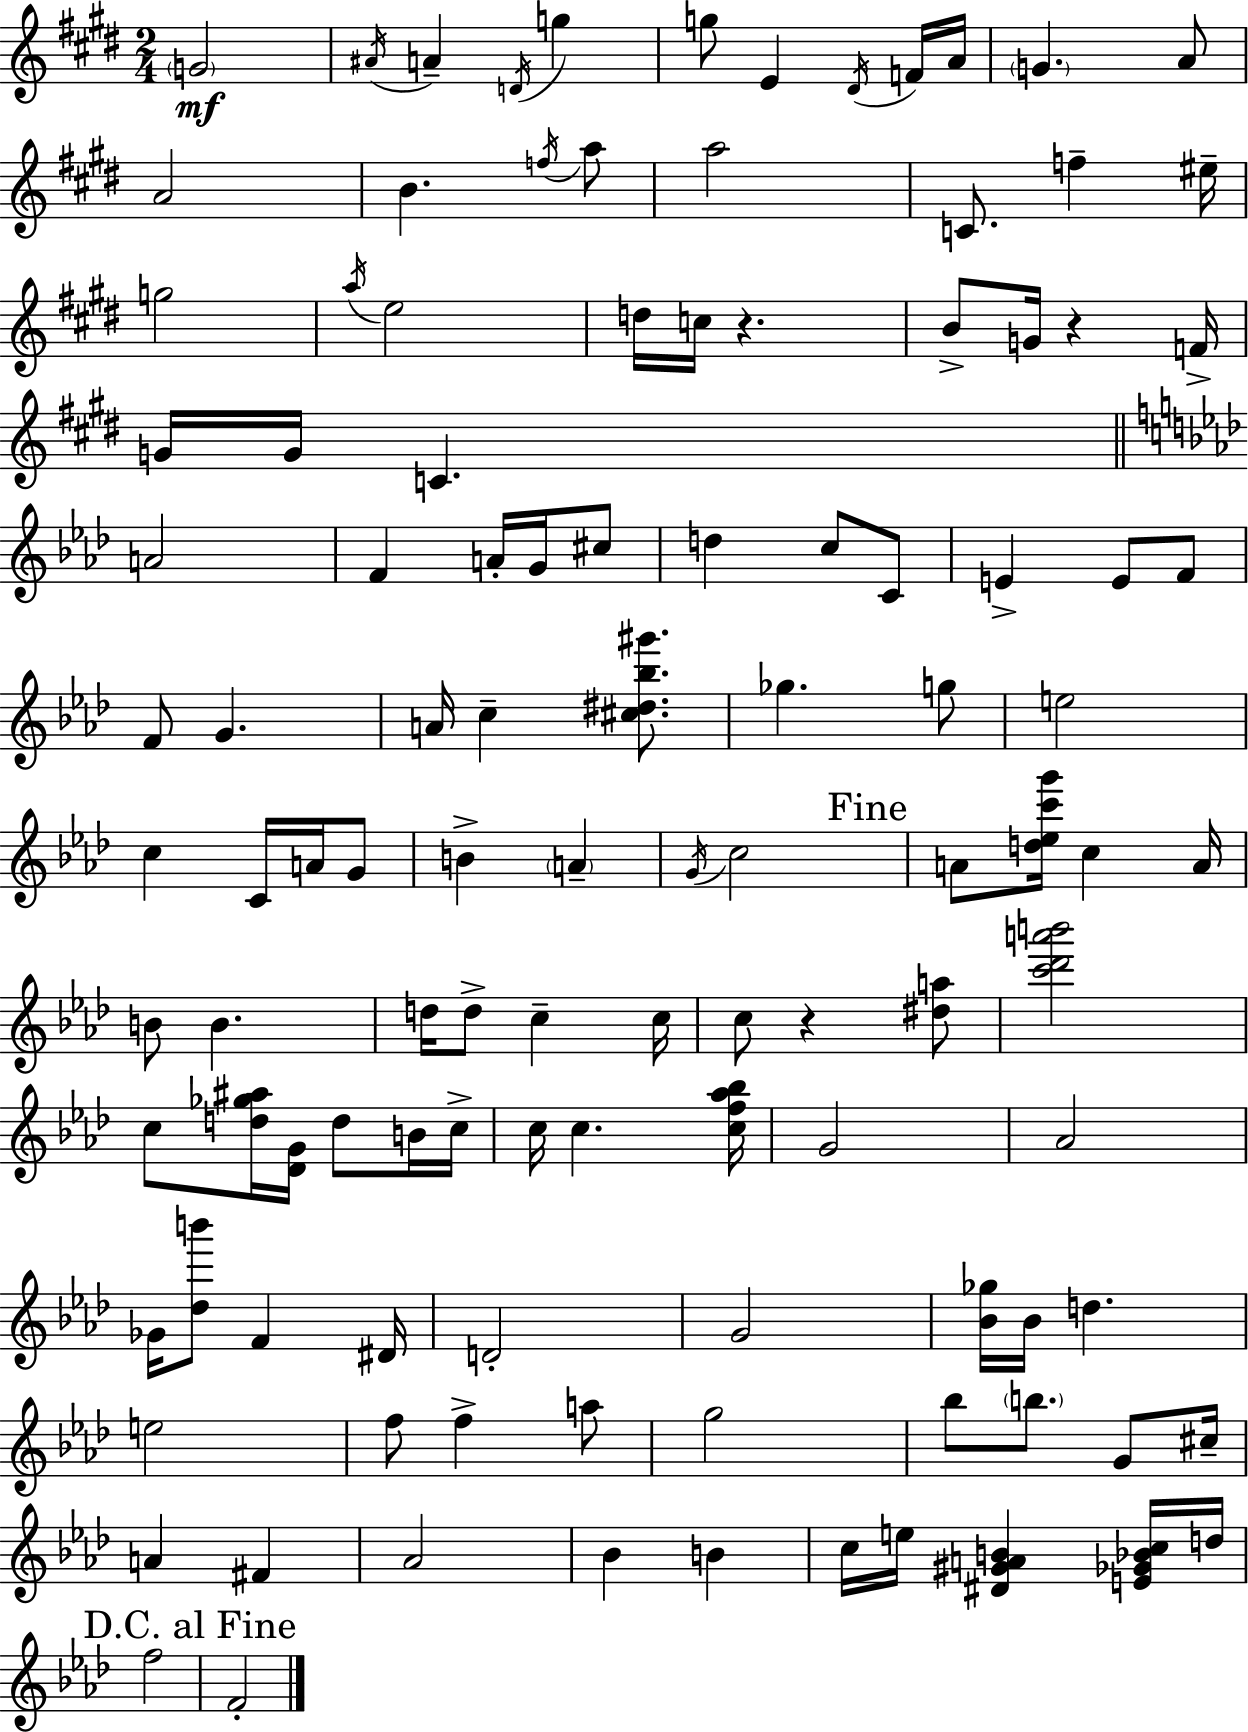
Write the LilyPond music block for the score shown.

{
  \clef treble
  \numericTimeSignature
  \time 2/4
  \key e \major
  \parenthesize g'2\mf | \acciaccatura { ais'16 } a'4-- \acciaccatura { d'16 } g''4 | g''8 e'4 \acciaccatura { dis'16 } f'16 a'16 | \parenthesize g'4. a'8 | \break a'2 | b'4. \acciaccatura { f''16 } a''8 | a''2 | c'8. f''4-- eis''16-- | \break g''2 | \acciaccatura { a''16 } e''2 | d''16 c''16 r4. | b'8-> g'16 r4 f'16-> | \break g'16 g'16 c'4. | \bar "||" \break \key aes \major a'2 | f'4 a'16-. g'16 cis''8 | d''4 c''8 c'8 | e'4-> e'8 f'8 | \break f'8 g'4. | a'16 c''4-- <cis'' dis'' bes'' gis'''>8. | ges''4. g''8 | e''2 | \break c''4 c'16 a'16 g'8 | b'4-> \parenthesize a'4-- | \acciaccatura { g'16 } c''2 | \once \override Score.RehearsalMark.break-visibility = #begin-of-line-invisible \once \override Score.RehearsalMark.self-alignment-X = #RIGHT \mark "Fine" a'8 <d'' ees'' c''' g'''>16 c''4 a'16 | \break b'8 b'4. | d''16 d''8-> c''4-- c''16 | c''8 r4 <dis'' a''>8 | <c''' des''' a''' b'''>2 | \break c''8 <d'' ges'' ais''>16 <des' g'>16 d''8 b'16 c''16-> | c''16 c''4. <c'' f'' aes'' bes''>16 | g'2 | aes'2 | \break ges'16 <des'' b'''>8 f'4 dis'16 | d'2-. | g'2 | <bes' ges''>16 bes'16 d''4. | \break e''2 | f''8 f''4-> a''8 | g''2 | bes''8 \parenthesize b''8. g'8 cis''16-- | \break a'4 fis'4 | aes'2 | bes'4 b'4 | c''16 e''16 <dis' gis' a' b'>4 <e' ges' bes' c''>16 d''16 | \break f''2 | f'2-. | \once \override Score.RehearsalMark.break-visibility = #begin-of-line-invisible \once \override Score.RehearsalMark.self-alignment-X = #RIGHT \mark "D.C. al Fine" \bar "|."
}